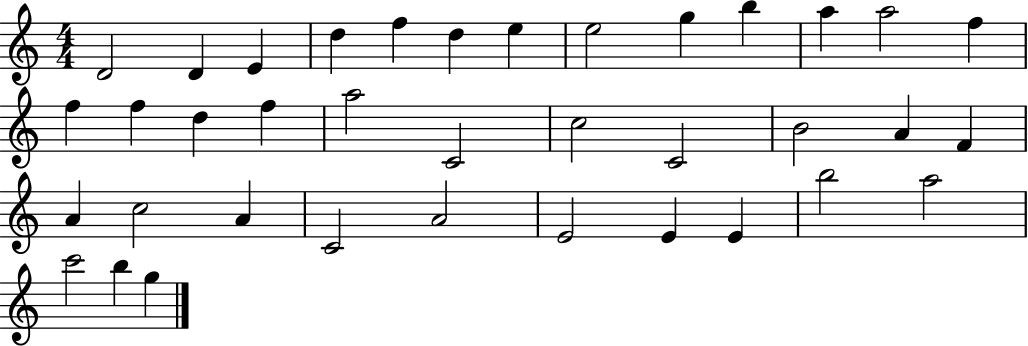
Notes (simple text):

D4/h D4/q E4/q D5/q F5/q D5/q E5/q E5/h G5/q B5/q A5/q A5/h F5/q F5/q F5/q D5/q F5/q A5/h C4/h C5/h C4/h B4/h A4/q F4/q A4/q C5/h A4/q C4/h A4/h E4/h E4/q E4/q B5/h A5/h C6/h B5/q G5/q